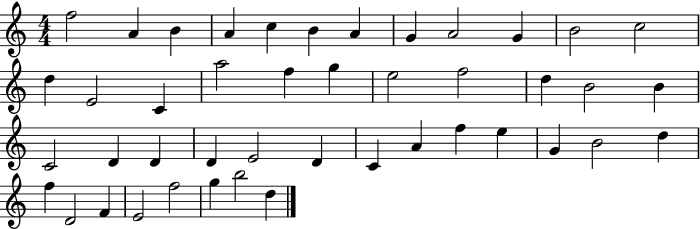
F5/h A4/q B4/q A4/q C5/q B4/q A4/q G4/q A4/h G4/q B4/h C5/h D5/q E4/h C4/q A5/h F5/q G5/q E5/h F5/h D5/q B4/h B4/q C4/h D4/q D4/q D4/q E4/h D4/q C4/q A4/q F5/q E5/q G4/q B4/h D5/q F5/q D4/h F4/q E4/h F5/h G5/q B5/h D5/q